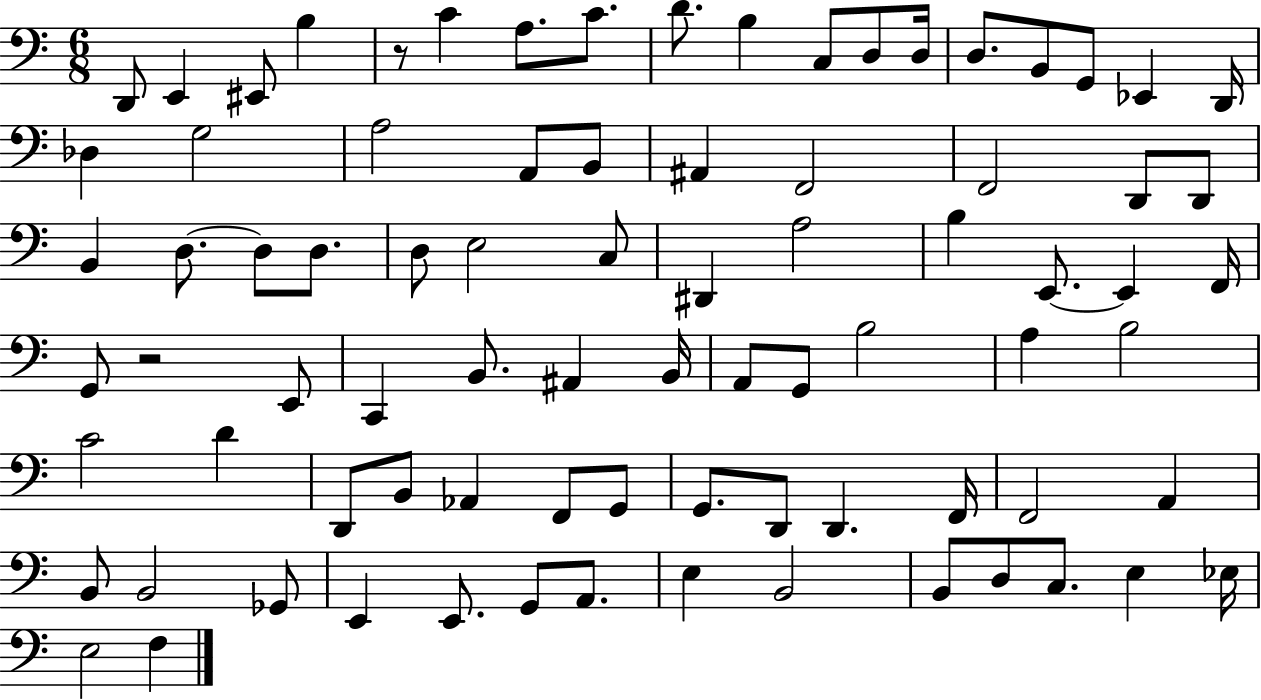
D2/e E2/q E#2/e B3/q R/e C4/q A3/e. C4/e. D4/e. B3/q C3/e D3/e D3/s D3/e. B2/e G2/e Eb2/q D2/s Db3/q G3/h A3/h A2/e B2/e A#2/q F2/h F2/h D2/e D2/e B2/q D3/e. D3/e D3/e. D3/e E3/h C3/e D#2/q A3/h B3/q E2/e. E2/q F2/s G2/e R/h E2/e C2/q B2/e. A#2/q B2/s A2/e G2/e B3/h A3/q B3/h C4/h D4/q D2/e B2/e Ab2/q F2/e G2/e G2/e. D2/e D2/q. F2/s F2/h A2/q B2/e B2/h Gb2/e E2/q E2/e. G2/e A2/e. E3/q B2/h B2/e D3/e C3/e. E3/q Eb3/s E3/h F3/q